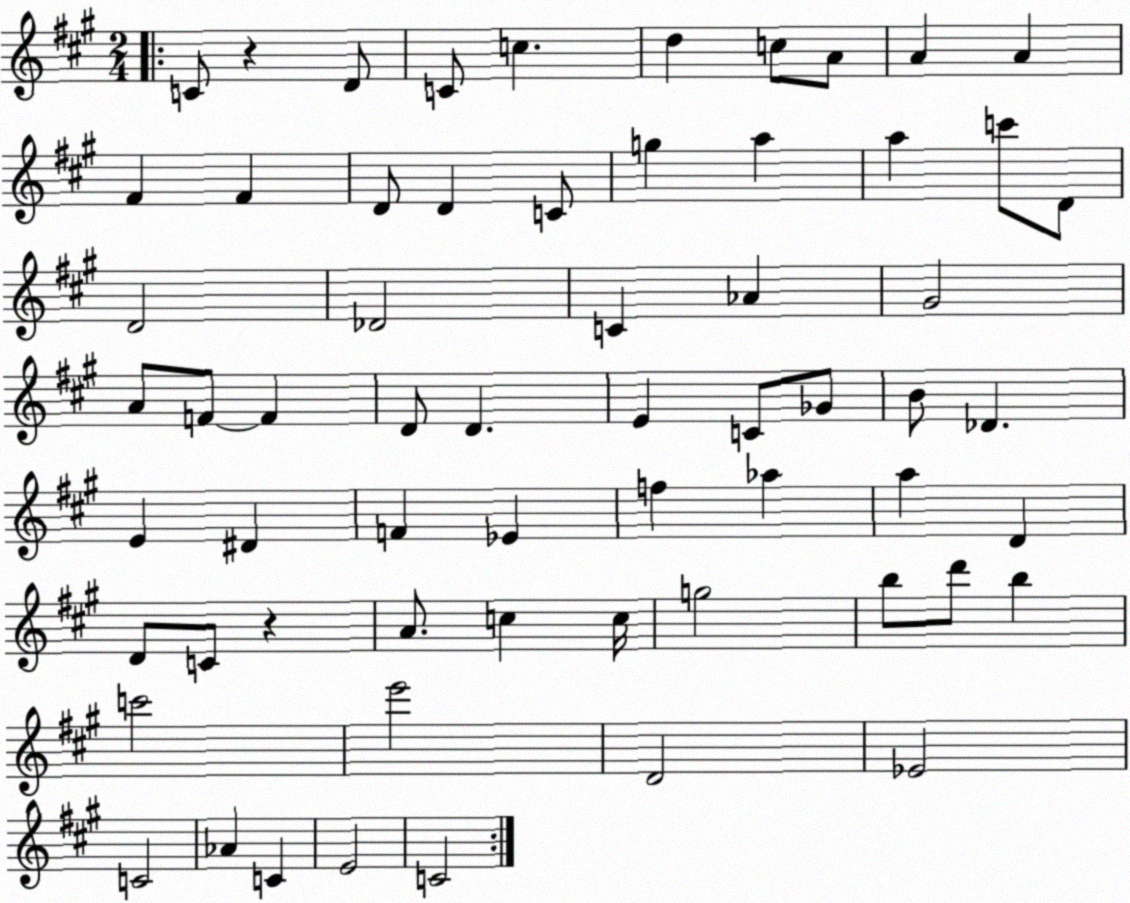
X:1
T:
M:2/4
L:1/8
K:A
|: =C z2 D | =C =c3 | d2 =c A | A2 A2 |
F2 F2 | D D2 =C | =g2 a2 | a2 =c' D |
D4 | _D4 | =C2 _A2 | G4 |
A =F- =F2 | D D3 | E2 =C _G | B _D3 |
E2 ^D2 | =F2 _E2 | =f2 _a2 | a2 D2 |
D =C z2 | A3/2 =c2 =c/2 | =g4 | b d' b2 |
=c'4 | e'4 | D4 | _E4 |
=C4 | _A2 =C2 | E4 | =C4 :|